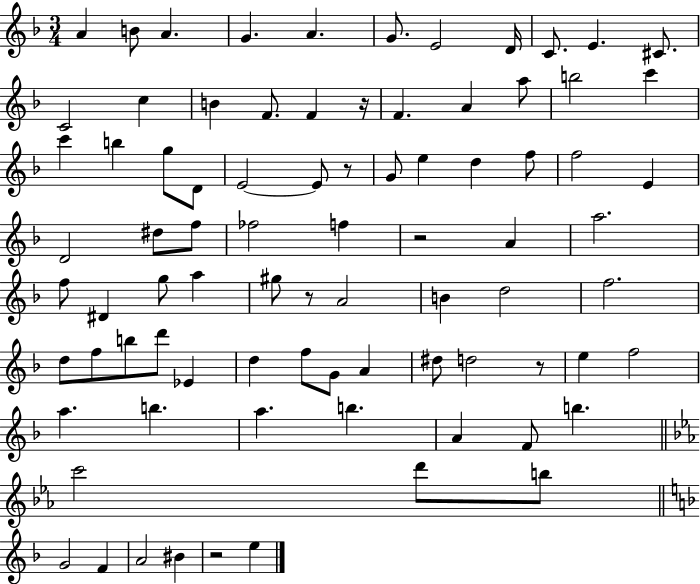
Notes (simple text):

A4/q B4/e A4/q. G4/q. A4/q. G4/e. E4/h D4/s C4/e. E4/q. C#4/e. C4/h C5/q B4/q F4/e. F4/q R/s F4/q. A4/q A5/e B5/h C6/q C6/q B5/q G5/e D4/e E4/h E4/e R/e G4/e E5/q D5/q F5/e F5/h E4/q D4/h D#5/e F5/e Fb5/h F5/q R/h A4/q A5/h. F5/e D#4/q G5/e A5/q G#5/e R/e A4/h B4/q D5/h F5/h. D5/e F5/e B5/e D6/e Eb4/q D5/q F5/e G4/e A4/q D#5/e D5/h R/e E5/q F5/h A5/q. B5/q. A5/q. B5/q. A4/q F4/e B5/q. C6/h D6/e B5/e G4/h F4/q A4/h B#4/q R/h E5/q